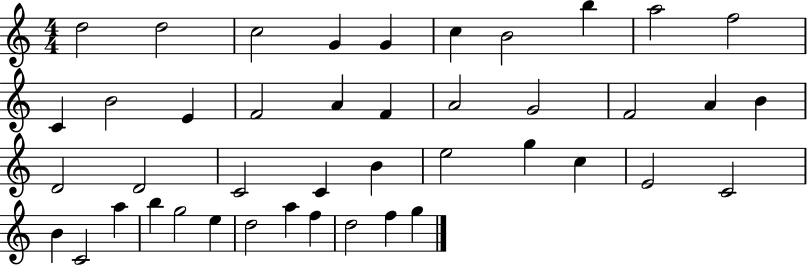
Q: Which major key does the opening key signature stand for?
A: C major